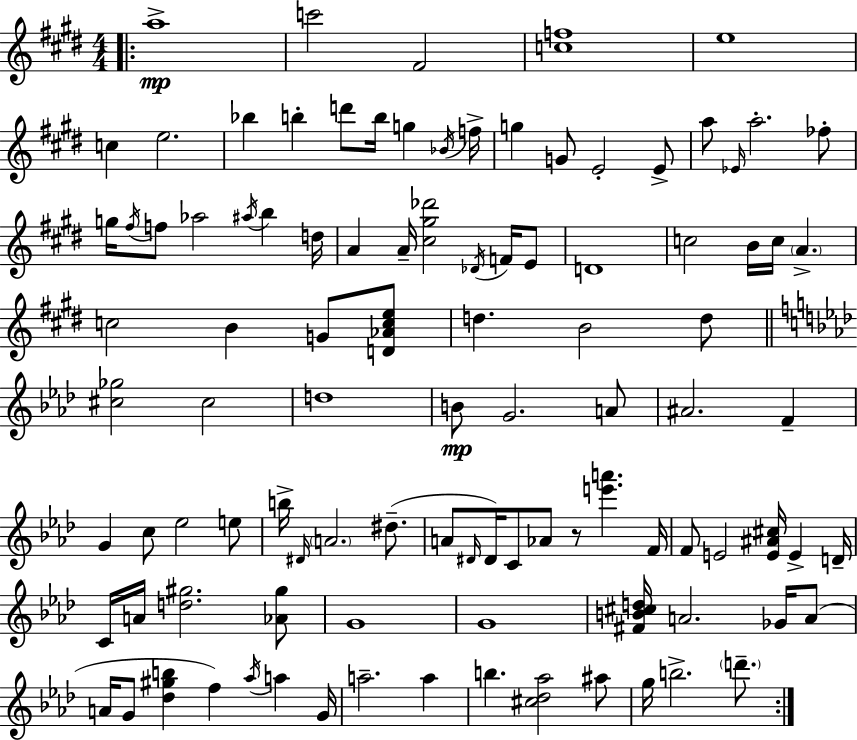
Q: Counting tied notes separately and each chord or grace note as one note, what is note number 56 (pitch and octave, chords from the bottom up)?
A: G4